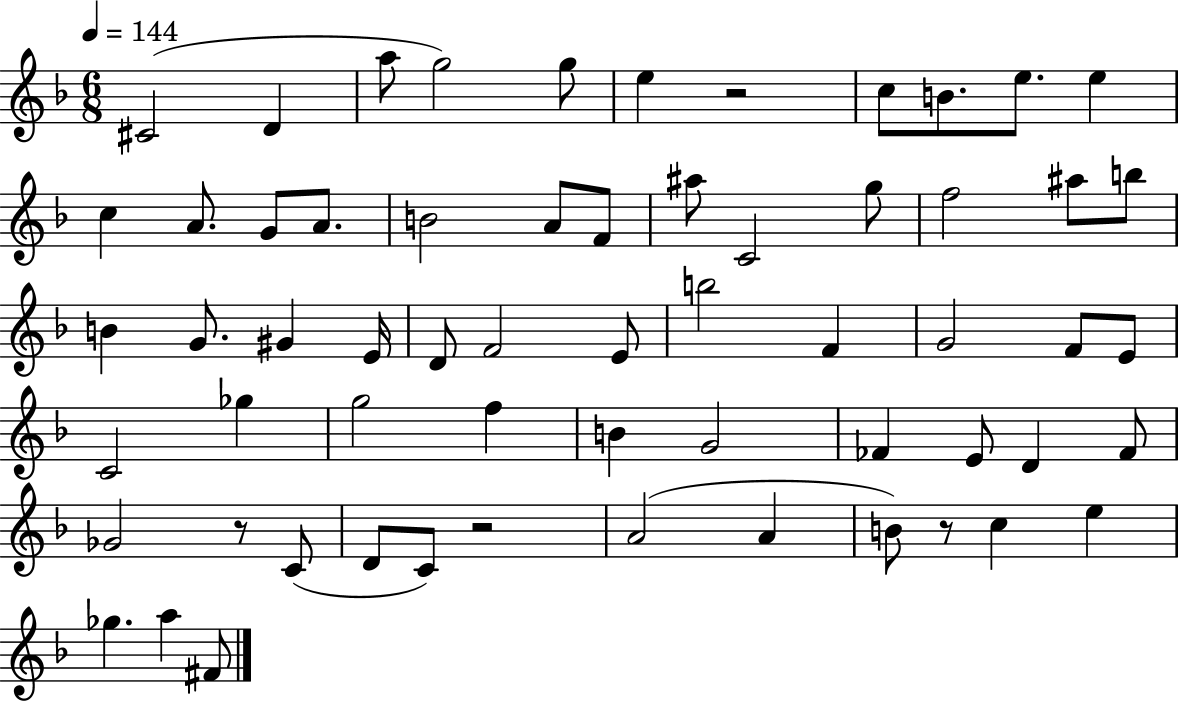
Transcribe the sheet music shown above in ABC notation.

X:1
T:
M:6/8
L:1/8
Q:1/4=144
K:F
(^C4 D2 | a g4) g | e2 z4 | c =B3/2 e3/2 e2 |
c2 A3/2 G A3/2 | =B4 A F | ^a C4 g | f4 ^a =b |
=B2 G3/2 ^G2 E/2 | D F4 E | =b4 F2 | G4 F E |
C4 _g2 | g4 f2 | =B2 G4 | _F2 E D2 _F |
_G4 z (C | D C) z4 | (A4 A2 | =B) z c2 e2 |
_g3 a2 ^F |]